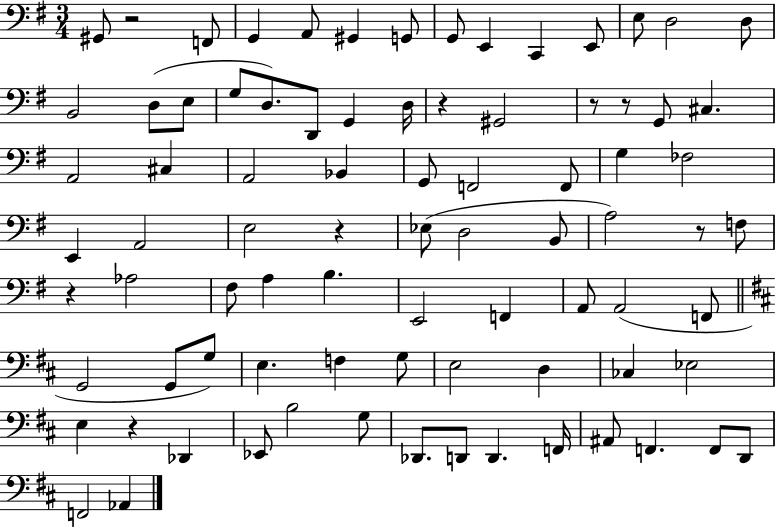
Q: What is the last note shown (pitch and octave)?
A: Ab2